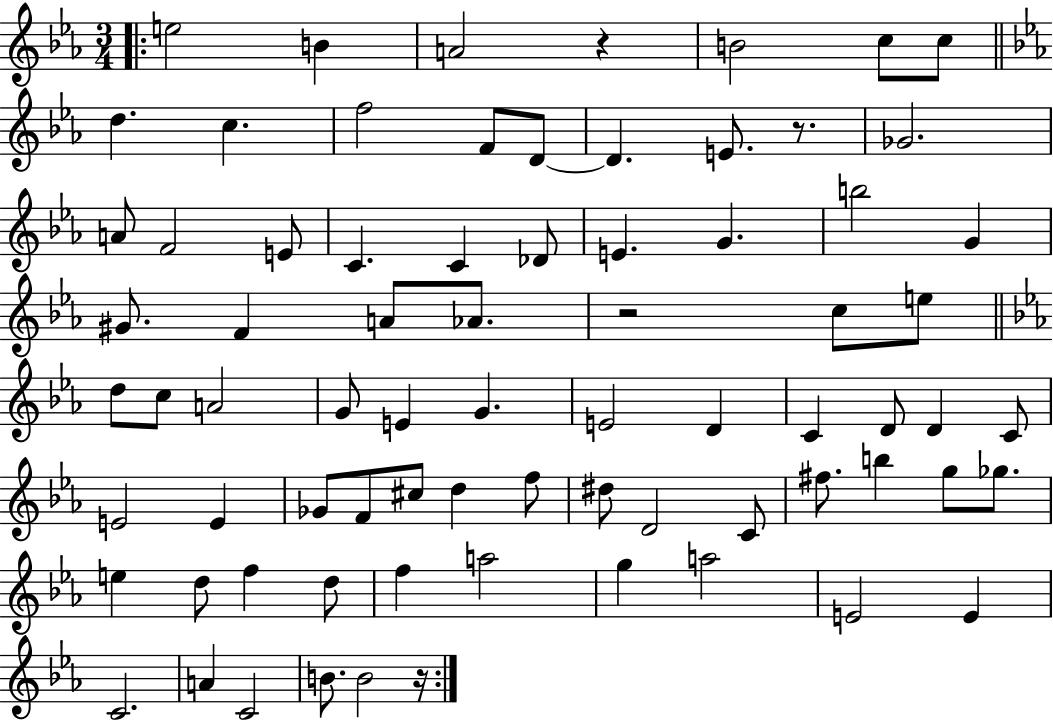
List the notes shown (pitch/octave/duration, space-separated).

E5/h B4/q A4/h R/q B4/h C5/e C5/e D5/q. C5/q. F5/h F4/e D4/e D4/q. E4/e. R/e. Gb4/h. A4/e F4/h E4/e C4/q. C4/q Db4/e E4/q. G4/q. B5/h G4/q G#4/e. F4/q A4/e Ab4/e. R/h C5/e E5/e D5/e C5/e A4/h G4/e E4/q G4/q. E4/h D4/q C4/q D4/e D4/q C4/e E4/h E4/q Gb4/e F4/e C#5/e D5/q F5/e D#5/e D4/h C4/e F#5/e. B5/q G5/e Gb5/e. E5/q D5/e F5/q D5/e F5/q A5/h G5/q A5/h E4/h E4/q C4/h. A4/q C4/h B4/e. B4/h R/s